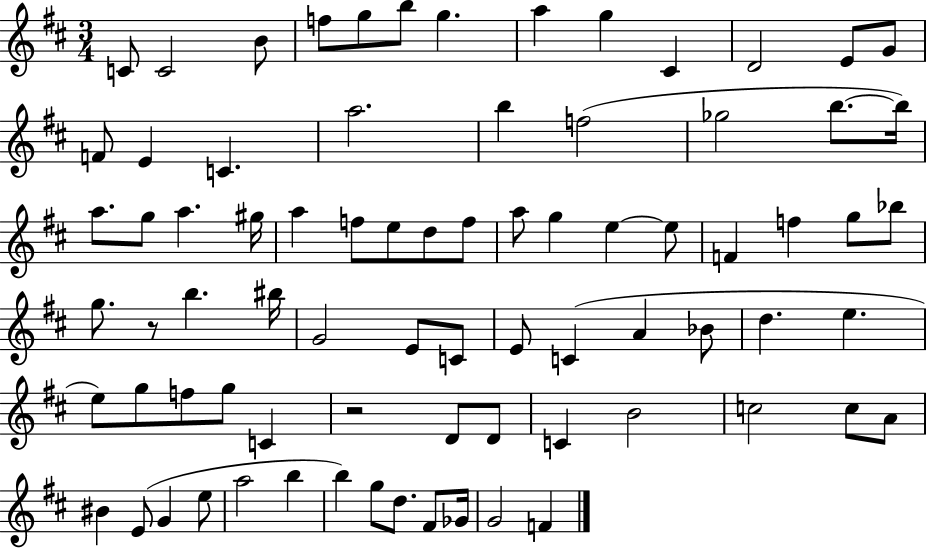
C4/e C4/h B4/e F5/e G5/e B5/e G5/q. A5/q G5/q C#4/q D4/h E4/e G4/e F4/e E4/q C4/q. A5/h. B5/q F5/h Gb5/h B5/e. B5/s A5/e. G5/e A5/q. G#5/s A5/q F5/e E5/e D5/e F5/e A5/e G5/q E5/q E5/e F4/q F5/q G5/e Bb5/e G5/e. R/e B5/q. B#5/s G4/h E4/e C4/e E4/e C4/q A4/q Bb4/e D5/q. E5/q. E5/e G5/e F5/e G5/e C4/q R/h D4/e D4/e C4/q B4/h C5/h C5/e A4/e B#4/q E4/e G4/q E5/e A5/h B5/q B5/q G5/e D5/e. F#4/e Gb4/s G4/h F4/q